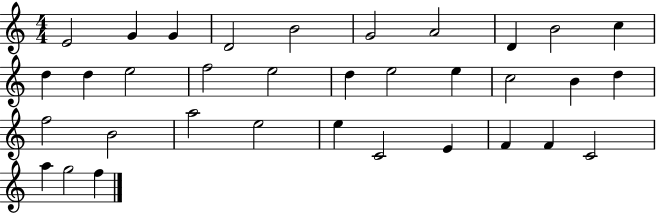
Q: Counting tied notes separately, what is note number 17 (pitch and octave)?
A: E5